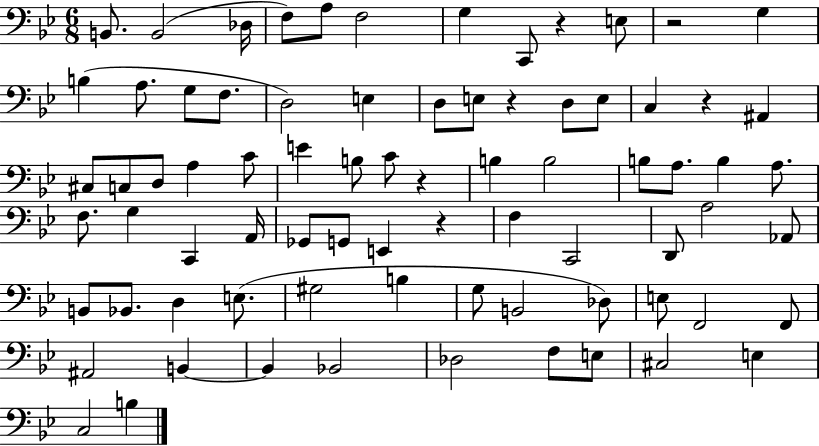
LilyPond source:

{
  \clef bass
  \numericTimeSignature
  \time 6/8
  \key bes \major
  b,8. b,2( des16 | f8) a8 f2 | g4 c,8 r4 e8 | r2 g4 | \break b4( a8. g8 f8. | d2) e4 | d8 e8 r4 d8 e8 | c4 r4 ais,4 | \break cis8 c8 d8 a4 c'8 | e'4 b8 c'8 r4 | b4 b2 | b8 a8. b4 a8. | \break f8. g4 c,4 a,16 | ges,8 g,8 e,4 r4 | f4 c,2 | d,8 a2 aes,8 | \break b,8 bes,8. d4 e8.( | gis2 b4 | g8 b,2 des8) | e8 f,2 f,8 | \break ais,2 b,4~ | b,4 bes,2 | des2 f8 e8 | cis2 e4 | \break c2 b4 | \bar "|."
}